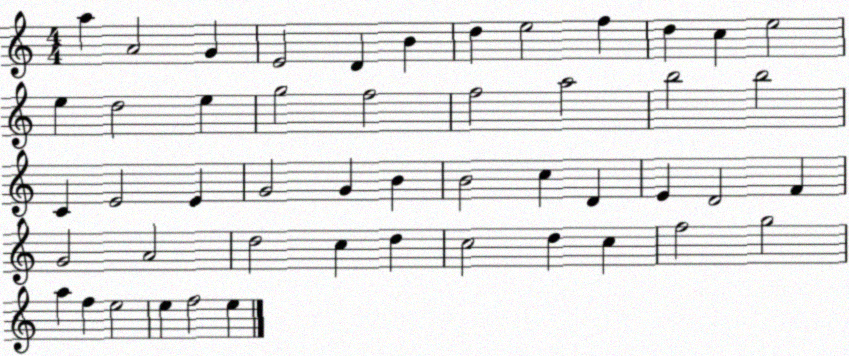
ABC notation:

X:1
T:
M:4/4
L:1/8
K:C
a2 A4 G2 | E4 D2 B2 | d2 e4 f2 | d2 c2 e4 |
e2 d4 e2 | g4 f4 | f4 a4 | b4 b4 |
C2 E4 E2 | G4 G2 B2 | B4 c2 D2 | E2 D4 F2 |
G4 A4 | d4 c2 d2 | c4 d2 c2 | f4 g4 |
a2 f2 e4 | e2 f4 e2 |]